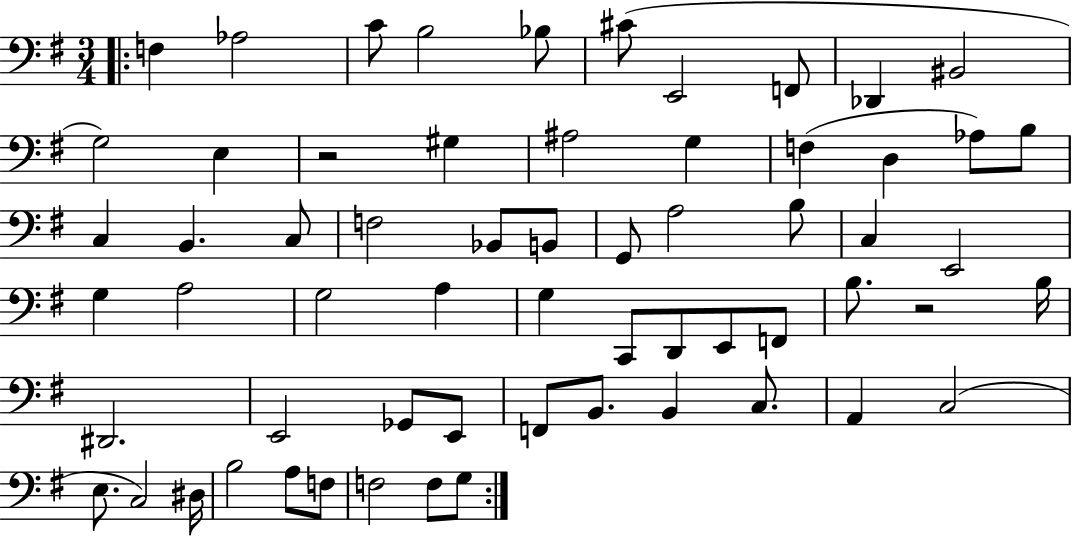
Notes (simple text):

F3/q Ab3/h C4/e B3/h Bb3/e C#4/e E2/h F2/e Db2/q B#2/h G3/h E3/q R/h G#3/q A#3/h G3/q F3/q D3/q Ab3/e B3/e C3/q B2/q. C3/e F3/h Bb2/e B2/e G2/e A3/h B3/e C3/q E2/h G3/q A3/h G3/h A3/q G3/q C2/e D2/e E2/e F2/e B3/e. R/h B3/s D#2/h. E2/h Gb2/e E2/e F2/e B2/e. B2/q C3/e. A2/q C3/h E3/e. C3/h D#3/s B3/h A3/e F3/e F3/h F3/e G3/e